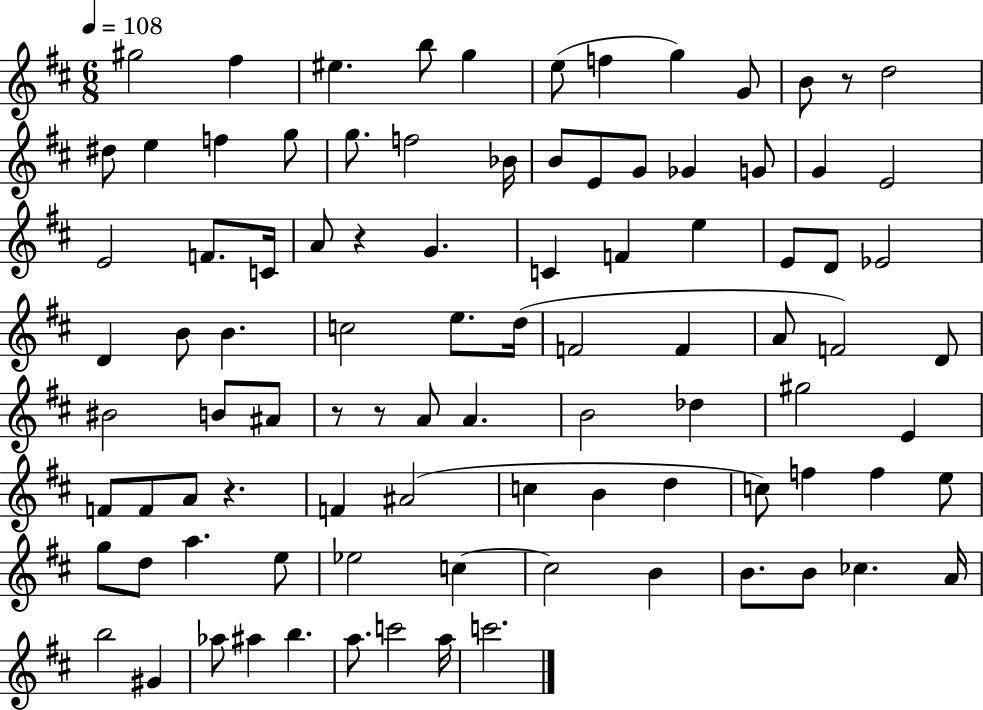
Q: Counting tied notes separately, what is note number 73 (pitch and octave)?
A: Eb5